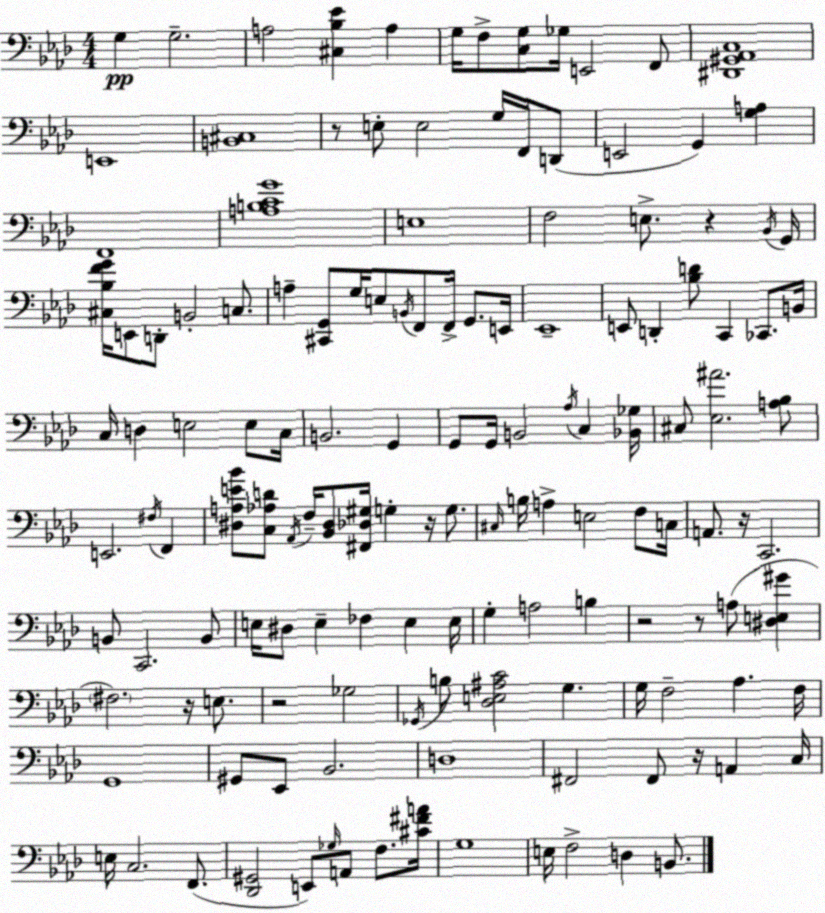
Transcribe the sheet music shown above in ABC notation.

X:1
T:
M:4/4
L:1/8
K:Ab clef=bass
!pp!G,2 !tenuto!G,6 | =A,4 [^C,B,E]2 =A,2 | G,/2 !accent!F, [C,G,] _G,/2 =E,,4 F,, | [^D,,^G,,A,,C,]8 |
=E,,8 | [=B,,^C,]8 | z .=E, =E,4 G,/2 F,,/2 (=D,, | =E,,4 G,,2) [G,=A,]2 |
F,,8 | [=A,=B,CG]8 | =E,8 | F,4 !accent!=E,3/2 z2 {/B,,/2} G,,/2 |
[^C,B,FG]/2 =E,, .=D,, .=B,,4 =C,3/2 | !tenuto!=A,2 [^C,,G,,] G,/2 =E, {/=B,,/2} F,, !accent!F,,/2 G,,3/2 =E,,/2 | !tenuto!E,,8 | =E,, .=D,,2 [B,=D] C,,2 _C,,3/2 =B,,/2 |
C,/2 =D,2 =E,4 =E, C,/2 | =B,,6 G,,2 | G,, G,,/2 =B,,4 {/A,/2} C,2 [_B,,_G,]/2 | ^C, [E,^A]6 [=A,B,] |
=E,,6 {/^F,/2} =F,,2 | [^D,=A,=EB] [C,_A,=D] {/_A,,/2} !tenuto!F,/2 [B,,^D,] [^F,,_D,^G,]/2 .=G,2 z/2 =G,3/2 | {^C,/2} =B,/2 !accent!=A,2 =E,4 F, =C,/2 | =A,,3/2 z/2 C,,6 |
=B,, C,,6 =B,, | =E,/2 ^D, !tenuto!=E,2 _F,2 =E,2 =E,/2 | .G,2 =A,4 =B,2 | z4 z (=A, [^D,=E,^G]2 |
^F,6) z/2 =E,3/2 | z4 _G,4 | {/_G,,/2} =B, [D,=E,^A,C]4 =G,3 | G,/2 !tenuto!F,4 A,3 F,/2 |
G,,8 | ^G,, E,, B,,6 | =D,8 | ^F,,4 ^F,, z/2 =A,,2 C,/2 |
=E,/2 C,6 (F,,3/2 | [D,,^G,,]4 =E,,) {_G,/2} =A,, F,3/2 [^C^F=A]/2 | G,8 | =E,/2 !accent!F,4 =D,2 =B,,3/2 |]